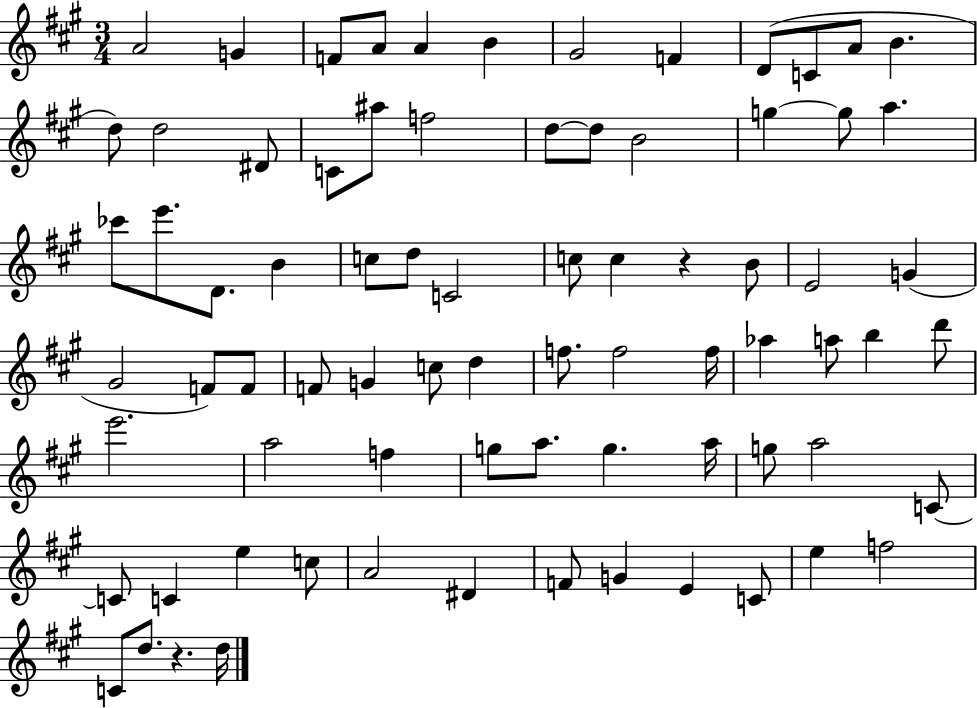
X:1
T:
M:3/4
L:1/8
K:A
A4 =G2 | =F A A2 B2 | G4 =F2 | (D =C A B3 |
d) d4 ^D | =C ^a =f4 | d- d B4 | =g2- =g a3 |
_c' e'3/2 D3/2 B2 | =c d =C4 | =c =c2 z2 B | E4 (=G2 |
G4 =F) =F | =F =G2 =c d2 | =f3/2 =f4 =f/2 | _a2 =a b2 d' |
e'6 | a4 =f2 | =g a3/2 =g3 a/2 | =g a4 =C- |
=C =C2 e2 =c | A4 ^D2 | =F =G2 E2 =C | e2 =f4 |
=C d3/2 z3 d/2 |]